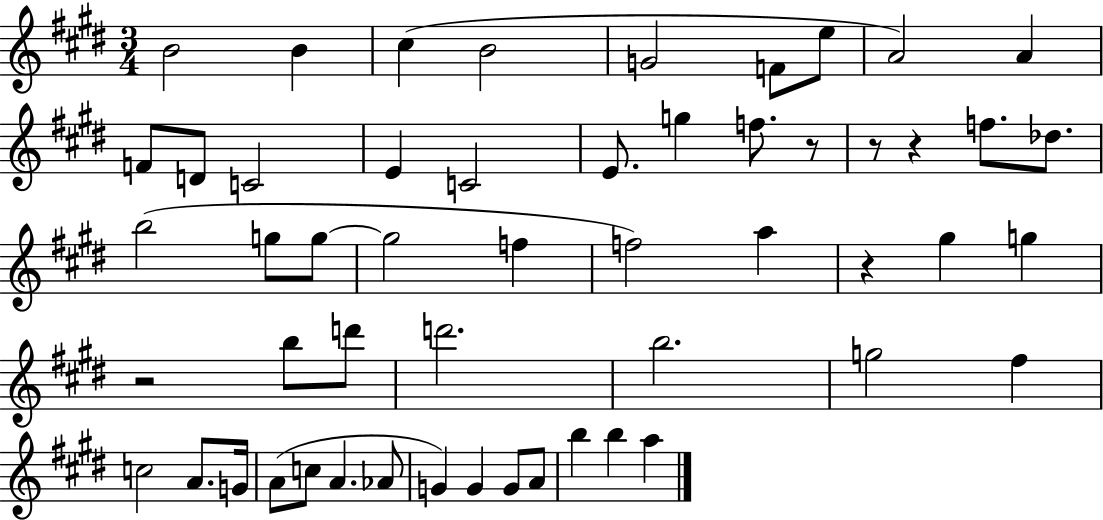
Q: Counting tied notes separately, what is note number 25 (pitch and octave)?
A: F5